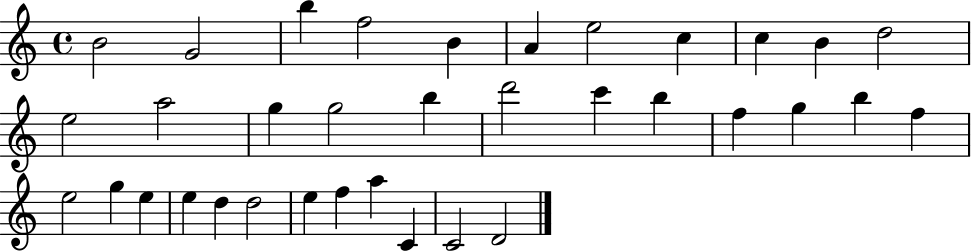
{
  \clef treble
  \time 4/4
  \defaultTimeSignature
  \key c \major
  b'2 g'2 | b''4 f''2 b'4 | a'4 e''2 c''4 | c''4 b'4 d''2 | \break e''2 a''2 | g''4 g''2 b''4 | d'''2 c'''4 b''4 | f''4 g''4 b''4 f''4 | \break e''2 g''4 e''4 | e''4 d''4 d''2 | e''4 f''4 a''4 c'4 | c'2 d'2 | \break \bar "|."
}